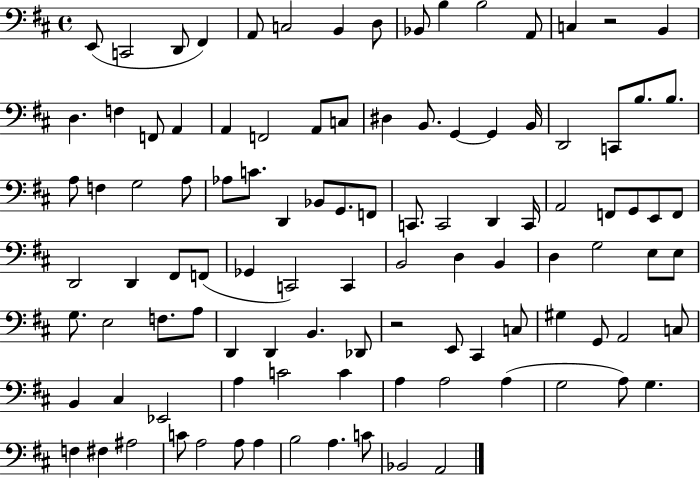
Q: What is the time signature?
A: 4/4